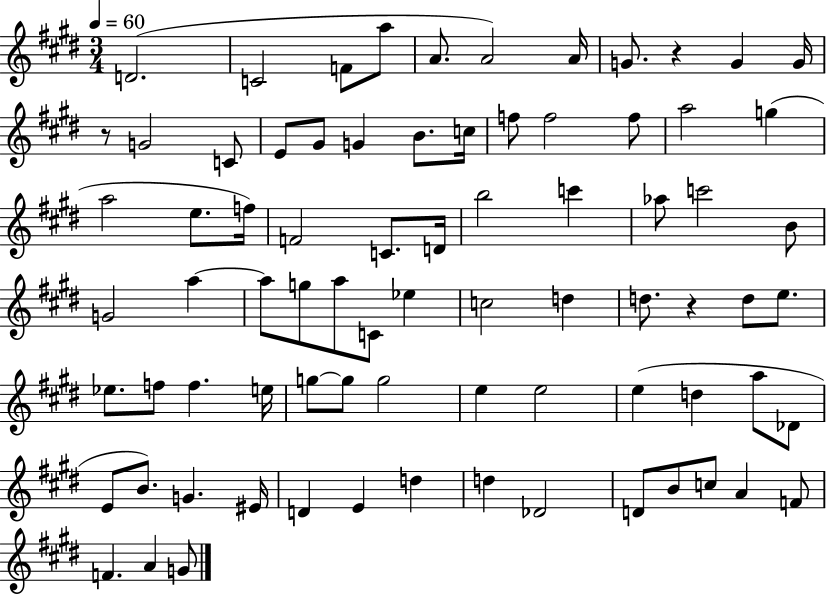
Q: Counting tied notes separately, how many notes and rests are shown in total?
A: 78